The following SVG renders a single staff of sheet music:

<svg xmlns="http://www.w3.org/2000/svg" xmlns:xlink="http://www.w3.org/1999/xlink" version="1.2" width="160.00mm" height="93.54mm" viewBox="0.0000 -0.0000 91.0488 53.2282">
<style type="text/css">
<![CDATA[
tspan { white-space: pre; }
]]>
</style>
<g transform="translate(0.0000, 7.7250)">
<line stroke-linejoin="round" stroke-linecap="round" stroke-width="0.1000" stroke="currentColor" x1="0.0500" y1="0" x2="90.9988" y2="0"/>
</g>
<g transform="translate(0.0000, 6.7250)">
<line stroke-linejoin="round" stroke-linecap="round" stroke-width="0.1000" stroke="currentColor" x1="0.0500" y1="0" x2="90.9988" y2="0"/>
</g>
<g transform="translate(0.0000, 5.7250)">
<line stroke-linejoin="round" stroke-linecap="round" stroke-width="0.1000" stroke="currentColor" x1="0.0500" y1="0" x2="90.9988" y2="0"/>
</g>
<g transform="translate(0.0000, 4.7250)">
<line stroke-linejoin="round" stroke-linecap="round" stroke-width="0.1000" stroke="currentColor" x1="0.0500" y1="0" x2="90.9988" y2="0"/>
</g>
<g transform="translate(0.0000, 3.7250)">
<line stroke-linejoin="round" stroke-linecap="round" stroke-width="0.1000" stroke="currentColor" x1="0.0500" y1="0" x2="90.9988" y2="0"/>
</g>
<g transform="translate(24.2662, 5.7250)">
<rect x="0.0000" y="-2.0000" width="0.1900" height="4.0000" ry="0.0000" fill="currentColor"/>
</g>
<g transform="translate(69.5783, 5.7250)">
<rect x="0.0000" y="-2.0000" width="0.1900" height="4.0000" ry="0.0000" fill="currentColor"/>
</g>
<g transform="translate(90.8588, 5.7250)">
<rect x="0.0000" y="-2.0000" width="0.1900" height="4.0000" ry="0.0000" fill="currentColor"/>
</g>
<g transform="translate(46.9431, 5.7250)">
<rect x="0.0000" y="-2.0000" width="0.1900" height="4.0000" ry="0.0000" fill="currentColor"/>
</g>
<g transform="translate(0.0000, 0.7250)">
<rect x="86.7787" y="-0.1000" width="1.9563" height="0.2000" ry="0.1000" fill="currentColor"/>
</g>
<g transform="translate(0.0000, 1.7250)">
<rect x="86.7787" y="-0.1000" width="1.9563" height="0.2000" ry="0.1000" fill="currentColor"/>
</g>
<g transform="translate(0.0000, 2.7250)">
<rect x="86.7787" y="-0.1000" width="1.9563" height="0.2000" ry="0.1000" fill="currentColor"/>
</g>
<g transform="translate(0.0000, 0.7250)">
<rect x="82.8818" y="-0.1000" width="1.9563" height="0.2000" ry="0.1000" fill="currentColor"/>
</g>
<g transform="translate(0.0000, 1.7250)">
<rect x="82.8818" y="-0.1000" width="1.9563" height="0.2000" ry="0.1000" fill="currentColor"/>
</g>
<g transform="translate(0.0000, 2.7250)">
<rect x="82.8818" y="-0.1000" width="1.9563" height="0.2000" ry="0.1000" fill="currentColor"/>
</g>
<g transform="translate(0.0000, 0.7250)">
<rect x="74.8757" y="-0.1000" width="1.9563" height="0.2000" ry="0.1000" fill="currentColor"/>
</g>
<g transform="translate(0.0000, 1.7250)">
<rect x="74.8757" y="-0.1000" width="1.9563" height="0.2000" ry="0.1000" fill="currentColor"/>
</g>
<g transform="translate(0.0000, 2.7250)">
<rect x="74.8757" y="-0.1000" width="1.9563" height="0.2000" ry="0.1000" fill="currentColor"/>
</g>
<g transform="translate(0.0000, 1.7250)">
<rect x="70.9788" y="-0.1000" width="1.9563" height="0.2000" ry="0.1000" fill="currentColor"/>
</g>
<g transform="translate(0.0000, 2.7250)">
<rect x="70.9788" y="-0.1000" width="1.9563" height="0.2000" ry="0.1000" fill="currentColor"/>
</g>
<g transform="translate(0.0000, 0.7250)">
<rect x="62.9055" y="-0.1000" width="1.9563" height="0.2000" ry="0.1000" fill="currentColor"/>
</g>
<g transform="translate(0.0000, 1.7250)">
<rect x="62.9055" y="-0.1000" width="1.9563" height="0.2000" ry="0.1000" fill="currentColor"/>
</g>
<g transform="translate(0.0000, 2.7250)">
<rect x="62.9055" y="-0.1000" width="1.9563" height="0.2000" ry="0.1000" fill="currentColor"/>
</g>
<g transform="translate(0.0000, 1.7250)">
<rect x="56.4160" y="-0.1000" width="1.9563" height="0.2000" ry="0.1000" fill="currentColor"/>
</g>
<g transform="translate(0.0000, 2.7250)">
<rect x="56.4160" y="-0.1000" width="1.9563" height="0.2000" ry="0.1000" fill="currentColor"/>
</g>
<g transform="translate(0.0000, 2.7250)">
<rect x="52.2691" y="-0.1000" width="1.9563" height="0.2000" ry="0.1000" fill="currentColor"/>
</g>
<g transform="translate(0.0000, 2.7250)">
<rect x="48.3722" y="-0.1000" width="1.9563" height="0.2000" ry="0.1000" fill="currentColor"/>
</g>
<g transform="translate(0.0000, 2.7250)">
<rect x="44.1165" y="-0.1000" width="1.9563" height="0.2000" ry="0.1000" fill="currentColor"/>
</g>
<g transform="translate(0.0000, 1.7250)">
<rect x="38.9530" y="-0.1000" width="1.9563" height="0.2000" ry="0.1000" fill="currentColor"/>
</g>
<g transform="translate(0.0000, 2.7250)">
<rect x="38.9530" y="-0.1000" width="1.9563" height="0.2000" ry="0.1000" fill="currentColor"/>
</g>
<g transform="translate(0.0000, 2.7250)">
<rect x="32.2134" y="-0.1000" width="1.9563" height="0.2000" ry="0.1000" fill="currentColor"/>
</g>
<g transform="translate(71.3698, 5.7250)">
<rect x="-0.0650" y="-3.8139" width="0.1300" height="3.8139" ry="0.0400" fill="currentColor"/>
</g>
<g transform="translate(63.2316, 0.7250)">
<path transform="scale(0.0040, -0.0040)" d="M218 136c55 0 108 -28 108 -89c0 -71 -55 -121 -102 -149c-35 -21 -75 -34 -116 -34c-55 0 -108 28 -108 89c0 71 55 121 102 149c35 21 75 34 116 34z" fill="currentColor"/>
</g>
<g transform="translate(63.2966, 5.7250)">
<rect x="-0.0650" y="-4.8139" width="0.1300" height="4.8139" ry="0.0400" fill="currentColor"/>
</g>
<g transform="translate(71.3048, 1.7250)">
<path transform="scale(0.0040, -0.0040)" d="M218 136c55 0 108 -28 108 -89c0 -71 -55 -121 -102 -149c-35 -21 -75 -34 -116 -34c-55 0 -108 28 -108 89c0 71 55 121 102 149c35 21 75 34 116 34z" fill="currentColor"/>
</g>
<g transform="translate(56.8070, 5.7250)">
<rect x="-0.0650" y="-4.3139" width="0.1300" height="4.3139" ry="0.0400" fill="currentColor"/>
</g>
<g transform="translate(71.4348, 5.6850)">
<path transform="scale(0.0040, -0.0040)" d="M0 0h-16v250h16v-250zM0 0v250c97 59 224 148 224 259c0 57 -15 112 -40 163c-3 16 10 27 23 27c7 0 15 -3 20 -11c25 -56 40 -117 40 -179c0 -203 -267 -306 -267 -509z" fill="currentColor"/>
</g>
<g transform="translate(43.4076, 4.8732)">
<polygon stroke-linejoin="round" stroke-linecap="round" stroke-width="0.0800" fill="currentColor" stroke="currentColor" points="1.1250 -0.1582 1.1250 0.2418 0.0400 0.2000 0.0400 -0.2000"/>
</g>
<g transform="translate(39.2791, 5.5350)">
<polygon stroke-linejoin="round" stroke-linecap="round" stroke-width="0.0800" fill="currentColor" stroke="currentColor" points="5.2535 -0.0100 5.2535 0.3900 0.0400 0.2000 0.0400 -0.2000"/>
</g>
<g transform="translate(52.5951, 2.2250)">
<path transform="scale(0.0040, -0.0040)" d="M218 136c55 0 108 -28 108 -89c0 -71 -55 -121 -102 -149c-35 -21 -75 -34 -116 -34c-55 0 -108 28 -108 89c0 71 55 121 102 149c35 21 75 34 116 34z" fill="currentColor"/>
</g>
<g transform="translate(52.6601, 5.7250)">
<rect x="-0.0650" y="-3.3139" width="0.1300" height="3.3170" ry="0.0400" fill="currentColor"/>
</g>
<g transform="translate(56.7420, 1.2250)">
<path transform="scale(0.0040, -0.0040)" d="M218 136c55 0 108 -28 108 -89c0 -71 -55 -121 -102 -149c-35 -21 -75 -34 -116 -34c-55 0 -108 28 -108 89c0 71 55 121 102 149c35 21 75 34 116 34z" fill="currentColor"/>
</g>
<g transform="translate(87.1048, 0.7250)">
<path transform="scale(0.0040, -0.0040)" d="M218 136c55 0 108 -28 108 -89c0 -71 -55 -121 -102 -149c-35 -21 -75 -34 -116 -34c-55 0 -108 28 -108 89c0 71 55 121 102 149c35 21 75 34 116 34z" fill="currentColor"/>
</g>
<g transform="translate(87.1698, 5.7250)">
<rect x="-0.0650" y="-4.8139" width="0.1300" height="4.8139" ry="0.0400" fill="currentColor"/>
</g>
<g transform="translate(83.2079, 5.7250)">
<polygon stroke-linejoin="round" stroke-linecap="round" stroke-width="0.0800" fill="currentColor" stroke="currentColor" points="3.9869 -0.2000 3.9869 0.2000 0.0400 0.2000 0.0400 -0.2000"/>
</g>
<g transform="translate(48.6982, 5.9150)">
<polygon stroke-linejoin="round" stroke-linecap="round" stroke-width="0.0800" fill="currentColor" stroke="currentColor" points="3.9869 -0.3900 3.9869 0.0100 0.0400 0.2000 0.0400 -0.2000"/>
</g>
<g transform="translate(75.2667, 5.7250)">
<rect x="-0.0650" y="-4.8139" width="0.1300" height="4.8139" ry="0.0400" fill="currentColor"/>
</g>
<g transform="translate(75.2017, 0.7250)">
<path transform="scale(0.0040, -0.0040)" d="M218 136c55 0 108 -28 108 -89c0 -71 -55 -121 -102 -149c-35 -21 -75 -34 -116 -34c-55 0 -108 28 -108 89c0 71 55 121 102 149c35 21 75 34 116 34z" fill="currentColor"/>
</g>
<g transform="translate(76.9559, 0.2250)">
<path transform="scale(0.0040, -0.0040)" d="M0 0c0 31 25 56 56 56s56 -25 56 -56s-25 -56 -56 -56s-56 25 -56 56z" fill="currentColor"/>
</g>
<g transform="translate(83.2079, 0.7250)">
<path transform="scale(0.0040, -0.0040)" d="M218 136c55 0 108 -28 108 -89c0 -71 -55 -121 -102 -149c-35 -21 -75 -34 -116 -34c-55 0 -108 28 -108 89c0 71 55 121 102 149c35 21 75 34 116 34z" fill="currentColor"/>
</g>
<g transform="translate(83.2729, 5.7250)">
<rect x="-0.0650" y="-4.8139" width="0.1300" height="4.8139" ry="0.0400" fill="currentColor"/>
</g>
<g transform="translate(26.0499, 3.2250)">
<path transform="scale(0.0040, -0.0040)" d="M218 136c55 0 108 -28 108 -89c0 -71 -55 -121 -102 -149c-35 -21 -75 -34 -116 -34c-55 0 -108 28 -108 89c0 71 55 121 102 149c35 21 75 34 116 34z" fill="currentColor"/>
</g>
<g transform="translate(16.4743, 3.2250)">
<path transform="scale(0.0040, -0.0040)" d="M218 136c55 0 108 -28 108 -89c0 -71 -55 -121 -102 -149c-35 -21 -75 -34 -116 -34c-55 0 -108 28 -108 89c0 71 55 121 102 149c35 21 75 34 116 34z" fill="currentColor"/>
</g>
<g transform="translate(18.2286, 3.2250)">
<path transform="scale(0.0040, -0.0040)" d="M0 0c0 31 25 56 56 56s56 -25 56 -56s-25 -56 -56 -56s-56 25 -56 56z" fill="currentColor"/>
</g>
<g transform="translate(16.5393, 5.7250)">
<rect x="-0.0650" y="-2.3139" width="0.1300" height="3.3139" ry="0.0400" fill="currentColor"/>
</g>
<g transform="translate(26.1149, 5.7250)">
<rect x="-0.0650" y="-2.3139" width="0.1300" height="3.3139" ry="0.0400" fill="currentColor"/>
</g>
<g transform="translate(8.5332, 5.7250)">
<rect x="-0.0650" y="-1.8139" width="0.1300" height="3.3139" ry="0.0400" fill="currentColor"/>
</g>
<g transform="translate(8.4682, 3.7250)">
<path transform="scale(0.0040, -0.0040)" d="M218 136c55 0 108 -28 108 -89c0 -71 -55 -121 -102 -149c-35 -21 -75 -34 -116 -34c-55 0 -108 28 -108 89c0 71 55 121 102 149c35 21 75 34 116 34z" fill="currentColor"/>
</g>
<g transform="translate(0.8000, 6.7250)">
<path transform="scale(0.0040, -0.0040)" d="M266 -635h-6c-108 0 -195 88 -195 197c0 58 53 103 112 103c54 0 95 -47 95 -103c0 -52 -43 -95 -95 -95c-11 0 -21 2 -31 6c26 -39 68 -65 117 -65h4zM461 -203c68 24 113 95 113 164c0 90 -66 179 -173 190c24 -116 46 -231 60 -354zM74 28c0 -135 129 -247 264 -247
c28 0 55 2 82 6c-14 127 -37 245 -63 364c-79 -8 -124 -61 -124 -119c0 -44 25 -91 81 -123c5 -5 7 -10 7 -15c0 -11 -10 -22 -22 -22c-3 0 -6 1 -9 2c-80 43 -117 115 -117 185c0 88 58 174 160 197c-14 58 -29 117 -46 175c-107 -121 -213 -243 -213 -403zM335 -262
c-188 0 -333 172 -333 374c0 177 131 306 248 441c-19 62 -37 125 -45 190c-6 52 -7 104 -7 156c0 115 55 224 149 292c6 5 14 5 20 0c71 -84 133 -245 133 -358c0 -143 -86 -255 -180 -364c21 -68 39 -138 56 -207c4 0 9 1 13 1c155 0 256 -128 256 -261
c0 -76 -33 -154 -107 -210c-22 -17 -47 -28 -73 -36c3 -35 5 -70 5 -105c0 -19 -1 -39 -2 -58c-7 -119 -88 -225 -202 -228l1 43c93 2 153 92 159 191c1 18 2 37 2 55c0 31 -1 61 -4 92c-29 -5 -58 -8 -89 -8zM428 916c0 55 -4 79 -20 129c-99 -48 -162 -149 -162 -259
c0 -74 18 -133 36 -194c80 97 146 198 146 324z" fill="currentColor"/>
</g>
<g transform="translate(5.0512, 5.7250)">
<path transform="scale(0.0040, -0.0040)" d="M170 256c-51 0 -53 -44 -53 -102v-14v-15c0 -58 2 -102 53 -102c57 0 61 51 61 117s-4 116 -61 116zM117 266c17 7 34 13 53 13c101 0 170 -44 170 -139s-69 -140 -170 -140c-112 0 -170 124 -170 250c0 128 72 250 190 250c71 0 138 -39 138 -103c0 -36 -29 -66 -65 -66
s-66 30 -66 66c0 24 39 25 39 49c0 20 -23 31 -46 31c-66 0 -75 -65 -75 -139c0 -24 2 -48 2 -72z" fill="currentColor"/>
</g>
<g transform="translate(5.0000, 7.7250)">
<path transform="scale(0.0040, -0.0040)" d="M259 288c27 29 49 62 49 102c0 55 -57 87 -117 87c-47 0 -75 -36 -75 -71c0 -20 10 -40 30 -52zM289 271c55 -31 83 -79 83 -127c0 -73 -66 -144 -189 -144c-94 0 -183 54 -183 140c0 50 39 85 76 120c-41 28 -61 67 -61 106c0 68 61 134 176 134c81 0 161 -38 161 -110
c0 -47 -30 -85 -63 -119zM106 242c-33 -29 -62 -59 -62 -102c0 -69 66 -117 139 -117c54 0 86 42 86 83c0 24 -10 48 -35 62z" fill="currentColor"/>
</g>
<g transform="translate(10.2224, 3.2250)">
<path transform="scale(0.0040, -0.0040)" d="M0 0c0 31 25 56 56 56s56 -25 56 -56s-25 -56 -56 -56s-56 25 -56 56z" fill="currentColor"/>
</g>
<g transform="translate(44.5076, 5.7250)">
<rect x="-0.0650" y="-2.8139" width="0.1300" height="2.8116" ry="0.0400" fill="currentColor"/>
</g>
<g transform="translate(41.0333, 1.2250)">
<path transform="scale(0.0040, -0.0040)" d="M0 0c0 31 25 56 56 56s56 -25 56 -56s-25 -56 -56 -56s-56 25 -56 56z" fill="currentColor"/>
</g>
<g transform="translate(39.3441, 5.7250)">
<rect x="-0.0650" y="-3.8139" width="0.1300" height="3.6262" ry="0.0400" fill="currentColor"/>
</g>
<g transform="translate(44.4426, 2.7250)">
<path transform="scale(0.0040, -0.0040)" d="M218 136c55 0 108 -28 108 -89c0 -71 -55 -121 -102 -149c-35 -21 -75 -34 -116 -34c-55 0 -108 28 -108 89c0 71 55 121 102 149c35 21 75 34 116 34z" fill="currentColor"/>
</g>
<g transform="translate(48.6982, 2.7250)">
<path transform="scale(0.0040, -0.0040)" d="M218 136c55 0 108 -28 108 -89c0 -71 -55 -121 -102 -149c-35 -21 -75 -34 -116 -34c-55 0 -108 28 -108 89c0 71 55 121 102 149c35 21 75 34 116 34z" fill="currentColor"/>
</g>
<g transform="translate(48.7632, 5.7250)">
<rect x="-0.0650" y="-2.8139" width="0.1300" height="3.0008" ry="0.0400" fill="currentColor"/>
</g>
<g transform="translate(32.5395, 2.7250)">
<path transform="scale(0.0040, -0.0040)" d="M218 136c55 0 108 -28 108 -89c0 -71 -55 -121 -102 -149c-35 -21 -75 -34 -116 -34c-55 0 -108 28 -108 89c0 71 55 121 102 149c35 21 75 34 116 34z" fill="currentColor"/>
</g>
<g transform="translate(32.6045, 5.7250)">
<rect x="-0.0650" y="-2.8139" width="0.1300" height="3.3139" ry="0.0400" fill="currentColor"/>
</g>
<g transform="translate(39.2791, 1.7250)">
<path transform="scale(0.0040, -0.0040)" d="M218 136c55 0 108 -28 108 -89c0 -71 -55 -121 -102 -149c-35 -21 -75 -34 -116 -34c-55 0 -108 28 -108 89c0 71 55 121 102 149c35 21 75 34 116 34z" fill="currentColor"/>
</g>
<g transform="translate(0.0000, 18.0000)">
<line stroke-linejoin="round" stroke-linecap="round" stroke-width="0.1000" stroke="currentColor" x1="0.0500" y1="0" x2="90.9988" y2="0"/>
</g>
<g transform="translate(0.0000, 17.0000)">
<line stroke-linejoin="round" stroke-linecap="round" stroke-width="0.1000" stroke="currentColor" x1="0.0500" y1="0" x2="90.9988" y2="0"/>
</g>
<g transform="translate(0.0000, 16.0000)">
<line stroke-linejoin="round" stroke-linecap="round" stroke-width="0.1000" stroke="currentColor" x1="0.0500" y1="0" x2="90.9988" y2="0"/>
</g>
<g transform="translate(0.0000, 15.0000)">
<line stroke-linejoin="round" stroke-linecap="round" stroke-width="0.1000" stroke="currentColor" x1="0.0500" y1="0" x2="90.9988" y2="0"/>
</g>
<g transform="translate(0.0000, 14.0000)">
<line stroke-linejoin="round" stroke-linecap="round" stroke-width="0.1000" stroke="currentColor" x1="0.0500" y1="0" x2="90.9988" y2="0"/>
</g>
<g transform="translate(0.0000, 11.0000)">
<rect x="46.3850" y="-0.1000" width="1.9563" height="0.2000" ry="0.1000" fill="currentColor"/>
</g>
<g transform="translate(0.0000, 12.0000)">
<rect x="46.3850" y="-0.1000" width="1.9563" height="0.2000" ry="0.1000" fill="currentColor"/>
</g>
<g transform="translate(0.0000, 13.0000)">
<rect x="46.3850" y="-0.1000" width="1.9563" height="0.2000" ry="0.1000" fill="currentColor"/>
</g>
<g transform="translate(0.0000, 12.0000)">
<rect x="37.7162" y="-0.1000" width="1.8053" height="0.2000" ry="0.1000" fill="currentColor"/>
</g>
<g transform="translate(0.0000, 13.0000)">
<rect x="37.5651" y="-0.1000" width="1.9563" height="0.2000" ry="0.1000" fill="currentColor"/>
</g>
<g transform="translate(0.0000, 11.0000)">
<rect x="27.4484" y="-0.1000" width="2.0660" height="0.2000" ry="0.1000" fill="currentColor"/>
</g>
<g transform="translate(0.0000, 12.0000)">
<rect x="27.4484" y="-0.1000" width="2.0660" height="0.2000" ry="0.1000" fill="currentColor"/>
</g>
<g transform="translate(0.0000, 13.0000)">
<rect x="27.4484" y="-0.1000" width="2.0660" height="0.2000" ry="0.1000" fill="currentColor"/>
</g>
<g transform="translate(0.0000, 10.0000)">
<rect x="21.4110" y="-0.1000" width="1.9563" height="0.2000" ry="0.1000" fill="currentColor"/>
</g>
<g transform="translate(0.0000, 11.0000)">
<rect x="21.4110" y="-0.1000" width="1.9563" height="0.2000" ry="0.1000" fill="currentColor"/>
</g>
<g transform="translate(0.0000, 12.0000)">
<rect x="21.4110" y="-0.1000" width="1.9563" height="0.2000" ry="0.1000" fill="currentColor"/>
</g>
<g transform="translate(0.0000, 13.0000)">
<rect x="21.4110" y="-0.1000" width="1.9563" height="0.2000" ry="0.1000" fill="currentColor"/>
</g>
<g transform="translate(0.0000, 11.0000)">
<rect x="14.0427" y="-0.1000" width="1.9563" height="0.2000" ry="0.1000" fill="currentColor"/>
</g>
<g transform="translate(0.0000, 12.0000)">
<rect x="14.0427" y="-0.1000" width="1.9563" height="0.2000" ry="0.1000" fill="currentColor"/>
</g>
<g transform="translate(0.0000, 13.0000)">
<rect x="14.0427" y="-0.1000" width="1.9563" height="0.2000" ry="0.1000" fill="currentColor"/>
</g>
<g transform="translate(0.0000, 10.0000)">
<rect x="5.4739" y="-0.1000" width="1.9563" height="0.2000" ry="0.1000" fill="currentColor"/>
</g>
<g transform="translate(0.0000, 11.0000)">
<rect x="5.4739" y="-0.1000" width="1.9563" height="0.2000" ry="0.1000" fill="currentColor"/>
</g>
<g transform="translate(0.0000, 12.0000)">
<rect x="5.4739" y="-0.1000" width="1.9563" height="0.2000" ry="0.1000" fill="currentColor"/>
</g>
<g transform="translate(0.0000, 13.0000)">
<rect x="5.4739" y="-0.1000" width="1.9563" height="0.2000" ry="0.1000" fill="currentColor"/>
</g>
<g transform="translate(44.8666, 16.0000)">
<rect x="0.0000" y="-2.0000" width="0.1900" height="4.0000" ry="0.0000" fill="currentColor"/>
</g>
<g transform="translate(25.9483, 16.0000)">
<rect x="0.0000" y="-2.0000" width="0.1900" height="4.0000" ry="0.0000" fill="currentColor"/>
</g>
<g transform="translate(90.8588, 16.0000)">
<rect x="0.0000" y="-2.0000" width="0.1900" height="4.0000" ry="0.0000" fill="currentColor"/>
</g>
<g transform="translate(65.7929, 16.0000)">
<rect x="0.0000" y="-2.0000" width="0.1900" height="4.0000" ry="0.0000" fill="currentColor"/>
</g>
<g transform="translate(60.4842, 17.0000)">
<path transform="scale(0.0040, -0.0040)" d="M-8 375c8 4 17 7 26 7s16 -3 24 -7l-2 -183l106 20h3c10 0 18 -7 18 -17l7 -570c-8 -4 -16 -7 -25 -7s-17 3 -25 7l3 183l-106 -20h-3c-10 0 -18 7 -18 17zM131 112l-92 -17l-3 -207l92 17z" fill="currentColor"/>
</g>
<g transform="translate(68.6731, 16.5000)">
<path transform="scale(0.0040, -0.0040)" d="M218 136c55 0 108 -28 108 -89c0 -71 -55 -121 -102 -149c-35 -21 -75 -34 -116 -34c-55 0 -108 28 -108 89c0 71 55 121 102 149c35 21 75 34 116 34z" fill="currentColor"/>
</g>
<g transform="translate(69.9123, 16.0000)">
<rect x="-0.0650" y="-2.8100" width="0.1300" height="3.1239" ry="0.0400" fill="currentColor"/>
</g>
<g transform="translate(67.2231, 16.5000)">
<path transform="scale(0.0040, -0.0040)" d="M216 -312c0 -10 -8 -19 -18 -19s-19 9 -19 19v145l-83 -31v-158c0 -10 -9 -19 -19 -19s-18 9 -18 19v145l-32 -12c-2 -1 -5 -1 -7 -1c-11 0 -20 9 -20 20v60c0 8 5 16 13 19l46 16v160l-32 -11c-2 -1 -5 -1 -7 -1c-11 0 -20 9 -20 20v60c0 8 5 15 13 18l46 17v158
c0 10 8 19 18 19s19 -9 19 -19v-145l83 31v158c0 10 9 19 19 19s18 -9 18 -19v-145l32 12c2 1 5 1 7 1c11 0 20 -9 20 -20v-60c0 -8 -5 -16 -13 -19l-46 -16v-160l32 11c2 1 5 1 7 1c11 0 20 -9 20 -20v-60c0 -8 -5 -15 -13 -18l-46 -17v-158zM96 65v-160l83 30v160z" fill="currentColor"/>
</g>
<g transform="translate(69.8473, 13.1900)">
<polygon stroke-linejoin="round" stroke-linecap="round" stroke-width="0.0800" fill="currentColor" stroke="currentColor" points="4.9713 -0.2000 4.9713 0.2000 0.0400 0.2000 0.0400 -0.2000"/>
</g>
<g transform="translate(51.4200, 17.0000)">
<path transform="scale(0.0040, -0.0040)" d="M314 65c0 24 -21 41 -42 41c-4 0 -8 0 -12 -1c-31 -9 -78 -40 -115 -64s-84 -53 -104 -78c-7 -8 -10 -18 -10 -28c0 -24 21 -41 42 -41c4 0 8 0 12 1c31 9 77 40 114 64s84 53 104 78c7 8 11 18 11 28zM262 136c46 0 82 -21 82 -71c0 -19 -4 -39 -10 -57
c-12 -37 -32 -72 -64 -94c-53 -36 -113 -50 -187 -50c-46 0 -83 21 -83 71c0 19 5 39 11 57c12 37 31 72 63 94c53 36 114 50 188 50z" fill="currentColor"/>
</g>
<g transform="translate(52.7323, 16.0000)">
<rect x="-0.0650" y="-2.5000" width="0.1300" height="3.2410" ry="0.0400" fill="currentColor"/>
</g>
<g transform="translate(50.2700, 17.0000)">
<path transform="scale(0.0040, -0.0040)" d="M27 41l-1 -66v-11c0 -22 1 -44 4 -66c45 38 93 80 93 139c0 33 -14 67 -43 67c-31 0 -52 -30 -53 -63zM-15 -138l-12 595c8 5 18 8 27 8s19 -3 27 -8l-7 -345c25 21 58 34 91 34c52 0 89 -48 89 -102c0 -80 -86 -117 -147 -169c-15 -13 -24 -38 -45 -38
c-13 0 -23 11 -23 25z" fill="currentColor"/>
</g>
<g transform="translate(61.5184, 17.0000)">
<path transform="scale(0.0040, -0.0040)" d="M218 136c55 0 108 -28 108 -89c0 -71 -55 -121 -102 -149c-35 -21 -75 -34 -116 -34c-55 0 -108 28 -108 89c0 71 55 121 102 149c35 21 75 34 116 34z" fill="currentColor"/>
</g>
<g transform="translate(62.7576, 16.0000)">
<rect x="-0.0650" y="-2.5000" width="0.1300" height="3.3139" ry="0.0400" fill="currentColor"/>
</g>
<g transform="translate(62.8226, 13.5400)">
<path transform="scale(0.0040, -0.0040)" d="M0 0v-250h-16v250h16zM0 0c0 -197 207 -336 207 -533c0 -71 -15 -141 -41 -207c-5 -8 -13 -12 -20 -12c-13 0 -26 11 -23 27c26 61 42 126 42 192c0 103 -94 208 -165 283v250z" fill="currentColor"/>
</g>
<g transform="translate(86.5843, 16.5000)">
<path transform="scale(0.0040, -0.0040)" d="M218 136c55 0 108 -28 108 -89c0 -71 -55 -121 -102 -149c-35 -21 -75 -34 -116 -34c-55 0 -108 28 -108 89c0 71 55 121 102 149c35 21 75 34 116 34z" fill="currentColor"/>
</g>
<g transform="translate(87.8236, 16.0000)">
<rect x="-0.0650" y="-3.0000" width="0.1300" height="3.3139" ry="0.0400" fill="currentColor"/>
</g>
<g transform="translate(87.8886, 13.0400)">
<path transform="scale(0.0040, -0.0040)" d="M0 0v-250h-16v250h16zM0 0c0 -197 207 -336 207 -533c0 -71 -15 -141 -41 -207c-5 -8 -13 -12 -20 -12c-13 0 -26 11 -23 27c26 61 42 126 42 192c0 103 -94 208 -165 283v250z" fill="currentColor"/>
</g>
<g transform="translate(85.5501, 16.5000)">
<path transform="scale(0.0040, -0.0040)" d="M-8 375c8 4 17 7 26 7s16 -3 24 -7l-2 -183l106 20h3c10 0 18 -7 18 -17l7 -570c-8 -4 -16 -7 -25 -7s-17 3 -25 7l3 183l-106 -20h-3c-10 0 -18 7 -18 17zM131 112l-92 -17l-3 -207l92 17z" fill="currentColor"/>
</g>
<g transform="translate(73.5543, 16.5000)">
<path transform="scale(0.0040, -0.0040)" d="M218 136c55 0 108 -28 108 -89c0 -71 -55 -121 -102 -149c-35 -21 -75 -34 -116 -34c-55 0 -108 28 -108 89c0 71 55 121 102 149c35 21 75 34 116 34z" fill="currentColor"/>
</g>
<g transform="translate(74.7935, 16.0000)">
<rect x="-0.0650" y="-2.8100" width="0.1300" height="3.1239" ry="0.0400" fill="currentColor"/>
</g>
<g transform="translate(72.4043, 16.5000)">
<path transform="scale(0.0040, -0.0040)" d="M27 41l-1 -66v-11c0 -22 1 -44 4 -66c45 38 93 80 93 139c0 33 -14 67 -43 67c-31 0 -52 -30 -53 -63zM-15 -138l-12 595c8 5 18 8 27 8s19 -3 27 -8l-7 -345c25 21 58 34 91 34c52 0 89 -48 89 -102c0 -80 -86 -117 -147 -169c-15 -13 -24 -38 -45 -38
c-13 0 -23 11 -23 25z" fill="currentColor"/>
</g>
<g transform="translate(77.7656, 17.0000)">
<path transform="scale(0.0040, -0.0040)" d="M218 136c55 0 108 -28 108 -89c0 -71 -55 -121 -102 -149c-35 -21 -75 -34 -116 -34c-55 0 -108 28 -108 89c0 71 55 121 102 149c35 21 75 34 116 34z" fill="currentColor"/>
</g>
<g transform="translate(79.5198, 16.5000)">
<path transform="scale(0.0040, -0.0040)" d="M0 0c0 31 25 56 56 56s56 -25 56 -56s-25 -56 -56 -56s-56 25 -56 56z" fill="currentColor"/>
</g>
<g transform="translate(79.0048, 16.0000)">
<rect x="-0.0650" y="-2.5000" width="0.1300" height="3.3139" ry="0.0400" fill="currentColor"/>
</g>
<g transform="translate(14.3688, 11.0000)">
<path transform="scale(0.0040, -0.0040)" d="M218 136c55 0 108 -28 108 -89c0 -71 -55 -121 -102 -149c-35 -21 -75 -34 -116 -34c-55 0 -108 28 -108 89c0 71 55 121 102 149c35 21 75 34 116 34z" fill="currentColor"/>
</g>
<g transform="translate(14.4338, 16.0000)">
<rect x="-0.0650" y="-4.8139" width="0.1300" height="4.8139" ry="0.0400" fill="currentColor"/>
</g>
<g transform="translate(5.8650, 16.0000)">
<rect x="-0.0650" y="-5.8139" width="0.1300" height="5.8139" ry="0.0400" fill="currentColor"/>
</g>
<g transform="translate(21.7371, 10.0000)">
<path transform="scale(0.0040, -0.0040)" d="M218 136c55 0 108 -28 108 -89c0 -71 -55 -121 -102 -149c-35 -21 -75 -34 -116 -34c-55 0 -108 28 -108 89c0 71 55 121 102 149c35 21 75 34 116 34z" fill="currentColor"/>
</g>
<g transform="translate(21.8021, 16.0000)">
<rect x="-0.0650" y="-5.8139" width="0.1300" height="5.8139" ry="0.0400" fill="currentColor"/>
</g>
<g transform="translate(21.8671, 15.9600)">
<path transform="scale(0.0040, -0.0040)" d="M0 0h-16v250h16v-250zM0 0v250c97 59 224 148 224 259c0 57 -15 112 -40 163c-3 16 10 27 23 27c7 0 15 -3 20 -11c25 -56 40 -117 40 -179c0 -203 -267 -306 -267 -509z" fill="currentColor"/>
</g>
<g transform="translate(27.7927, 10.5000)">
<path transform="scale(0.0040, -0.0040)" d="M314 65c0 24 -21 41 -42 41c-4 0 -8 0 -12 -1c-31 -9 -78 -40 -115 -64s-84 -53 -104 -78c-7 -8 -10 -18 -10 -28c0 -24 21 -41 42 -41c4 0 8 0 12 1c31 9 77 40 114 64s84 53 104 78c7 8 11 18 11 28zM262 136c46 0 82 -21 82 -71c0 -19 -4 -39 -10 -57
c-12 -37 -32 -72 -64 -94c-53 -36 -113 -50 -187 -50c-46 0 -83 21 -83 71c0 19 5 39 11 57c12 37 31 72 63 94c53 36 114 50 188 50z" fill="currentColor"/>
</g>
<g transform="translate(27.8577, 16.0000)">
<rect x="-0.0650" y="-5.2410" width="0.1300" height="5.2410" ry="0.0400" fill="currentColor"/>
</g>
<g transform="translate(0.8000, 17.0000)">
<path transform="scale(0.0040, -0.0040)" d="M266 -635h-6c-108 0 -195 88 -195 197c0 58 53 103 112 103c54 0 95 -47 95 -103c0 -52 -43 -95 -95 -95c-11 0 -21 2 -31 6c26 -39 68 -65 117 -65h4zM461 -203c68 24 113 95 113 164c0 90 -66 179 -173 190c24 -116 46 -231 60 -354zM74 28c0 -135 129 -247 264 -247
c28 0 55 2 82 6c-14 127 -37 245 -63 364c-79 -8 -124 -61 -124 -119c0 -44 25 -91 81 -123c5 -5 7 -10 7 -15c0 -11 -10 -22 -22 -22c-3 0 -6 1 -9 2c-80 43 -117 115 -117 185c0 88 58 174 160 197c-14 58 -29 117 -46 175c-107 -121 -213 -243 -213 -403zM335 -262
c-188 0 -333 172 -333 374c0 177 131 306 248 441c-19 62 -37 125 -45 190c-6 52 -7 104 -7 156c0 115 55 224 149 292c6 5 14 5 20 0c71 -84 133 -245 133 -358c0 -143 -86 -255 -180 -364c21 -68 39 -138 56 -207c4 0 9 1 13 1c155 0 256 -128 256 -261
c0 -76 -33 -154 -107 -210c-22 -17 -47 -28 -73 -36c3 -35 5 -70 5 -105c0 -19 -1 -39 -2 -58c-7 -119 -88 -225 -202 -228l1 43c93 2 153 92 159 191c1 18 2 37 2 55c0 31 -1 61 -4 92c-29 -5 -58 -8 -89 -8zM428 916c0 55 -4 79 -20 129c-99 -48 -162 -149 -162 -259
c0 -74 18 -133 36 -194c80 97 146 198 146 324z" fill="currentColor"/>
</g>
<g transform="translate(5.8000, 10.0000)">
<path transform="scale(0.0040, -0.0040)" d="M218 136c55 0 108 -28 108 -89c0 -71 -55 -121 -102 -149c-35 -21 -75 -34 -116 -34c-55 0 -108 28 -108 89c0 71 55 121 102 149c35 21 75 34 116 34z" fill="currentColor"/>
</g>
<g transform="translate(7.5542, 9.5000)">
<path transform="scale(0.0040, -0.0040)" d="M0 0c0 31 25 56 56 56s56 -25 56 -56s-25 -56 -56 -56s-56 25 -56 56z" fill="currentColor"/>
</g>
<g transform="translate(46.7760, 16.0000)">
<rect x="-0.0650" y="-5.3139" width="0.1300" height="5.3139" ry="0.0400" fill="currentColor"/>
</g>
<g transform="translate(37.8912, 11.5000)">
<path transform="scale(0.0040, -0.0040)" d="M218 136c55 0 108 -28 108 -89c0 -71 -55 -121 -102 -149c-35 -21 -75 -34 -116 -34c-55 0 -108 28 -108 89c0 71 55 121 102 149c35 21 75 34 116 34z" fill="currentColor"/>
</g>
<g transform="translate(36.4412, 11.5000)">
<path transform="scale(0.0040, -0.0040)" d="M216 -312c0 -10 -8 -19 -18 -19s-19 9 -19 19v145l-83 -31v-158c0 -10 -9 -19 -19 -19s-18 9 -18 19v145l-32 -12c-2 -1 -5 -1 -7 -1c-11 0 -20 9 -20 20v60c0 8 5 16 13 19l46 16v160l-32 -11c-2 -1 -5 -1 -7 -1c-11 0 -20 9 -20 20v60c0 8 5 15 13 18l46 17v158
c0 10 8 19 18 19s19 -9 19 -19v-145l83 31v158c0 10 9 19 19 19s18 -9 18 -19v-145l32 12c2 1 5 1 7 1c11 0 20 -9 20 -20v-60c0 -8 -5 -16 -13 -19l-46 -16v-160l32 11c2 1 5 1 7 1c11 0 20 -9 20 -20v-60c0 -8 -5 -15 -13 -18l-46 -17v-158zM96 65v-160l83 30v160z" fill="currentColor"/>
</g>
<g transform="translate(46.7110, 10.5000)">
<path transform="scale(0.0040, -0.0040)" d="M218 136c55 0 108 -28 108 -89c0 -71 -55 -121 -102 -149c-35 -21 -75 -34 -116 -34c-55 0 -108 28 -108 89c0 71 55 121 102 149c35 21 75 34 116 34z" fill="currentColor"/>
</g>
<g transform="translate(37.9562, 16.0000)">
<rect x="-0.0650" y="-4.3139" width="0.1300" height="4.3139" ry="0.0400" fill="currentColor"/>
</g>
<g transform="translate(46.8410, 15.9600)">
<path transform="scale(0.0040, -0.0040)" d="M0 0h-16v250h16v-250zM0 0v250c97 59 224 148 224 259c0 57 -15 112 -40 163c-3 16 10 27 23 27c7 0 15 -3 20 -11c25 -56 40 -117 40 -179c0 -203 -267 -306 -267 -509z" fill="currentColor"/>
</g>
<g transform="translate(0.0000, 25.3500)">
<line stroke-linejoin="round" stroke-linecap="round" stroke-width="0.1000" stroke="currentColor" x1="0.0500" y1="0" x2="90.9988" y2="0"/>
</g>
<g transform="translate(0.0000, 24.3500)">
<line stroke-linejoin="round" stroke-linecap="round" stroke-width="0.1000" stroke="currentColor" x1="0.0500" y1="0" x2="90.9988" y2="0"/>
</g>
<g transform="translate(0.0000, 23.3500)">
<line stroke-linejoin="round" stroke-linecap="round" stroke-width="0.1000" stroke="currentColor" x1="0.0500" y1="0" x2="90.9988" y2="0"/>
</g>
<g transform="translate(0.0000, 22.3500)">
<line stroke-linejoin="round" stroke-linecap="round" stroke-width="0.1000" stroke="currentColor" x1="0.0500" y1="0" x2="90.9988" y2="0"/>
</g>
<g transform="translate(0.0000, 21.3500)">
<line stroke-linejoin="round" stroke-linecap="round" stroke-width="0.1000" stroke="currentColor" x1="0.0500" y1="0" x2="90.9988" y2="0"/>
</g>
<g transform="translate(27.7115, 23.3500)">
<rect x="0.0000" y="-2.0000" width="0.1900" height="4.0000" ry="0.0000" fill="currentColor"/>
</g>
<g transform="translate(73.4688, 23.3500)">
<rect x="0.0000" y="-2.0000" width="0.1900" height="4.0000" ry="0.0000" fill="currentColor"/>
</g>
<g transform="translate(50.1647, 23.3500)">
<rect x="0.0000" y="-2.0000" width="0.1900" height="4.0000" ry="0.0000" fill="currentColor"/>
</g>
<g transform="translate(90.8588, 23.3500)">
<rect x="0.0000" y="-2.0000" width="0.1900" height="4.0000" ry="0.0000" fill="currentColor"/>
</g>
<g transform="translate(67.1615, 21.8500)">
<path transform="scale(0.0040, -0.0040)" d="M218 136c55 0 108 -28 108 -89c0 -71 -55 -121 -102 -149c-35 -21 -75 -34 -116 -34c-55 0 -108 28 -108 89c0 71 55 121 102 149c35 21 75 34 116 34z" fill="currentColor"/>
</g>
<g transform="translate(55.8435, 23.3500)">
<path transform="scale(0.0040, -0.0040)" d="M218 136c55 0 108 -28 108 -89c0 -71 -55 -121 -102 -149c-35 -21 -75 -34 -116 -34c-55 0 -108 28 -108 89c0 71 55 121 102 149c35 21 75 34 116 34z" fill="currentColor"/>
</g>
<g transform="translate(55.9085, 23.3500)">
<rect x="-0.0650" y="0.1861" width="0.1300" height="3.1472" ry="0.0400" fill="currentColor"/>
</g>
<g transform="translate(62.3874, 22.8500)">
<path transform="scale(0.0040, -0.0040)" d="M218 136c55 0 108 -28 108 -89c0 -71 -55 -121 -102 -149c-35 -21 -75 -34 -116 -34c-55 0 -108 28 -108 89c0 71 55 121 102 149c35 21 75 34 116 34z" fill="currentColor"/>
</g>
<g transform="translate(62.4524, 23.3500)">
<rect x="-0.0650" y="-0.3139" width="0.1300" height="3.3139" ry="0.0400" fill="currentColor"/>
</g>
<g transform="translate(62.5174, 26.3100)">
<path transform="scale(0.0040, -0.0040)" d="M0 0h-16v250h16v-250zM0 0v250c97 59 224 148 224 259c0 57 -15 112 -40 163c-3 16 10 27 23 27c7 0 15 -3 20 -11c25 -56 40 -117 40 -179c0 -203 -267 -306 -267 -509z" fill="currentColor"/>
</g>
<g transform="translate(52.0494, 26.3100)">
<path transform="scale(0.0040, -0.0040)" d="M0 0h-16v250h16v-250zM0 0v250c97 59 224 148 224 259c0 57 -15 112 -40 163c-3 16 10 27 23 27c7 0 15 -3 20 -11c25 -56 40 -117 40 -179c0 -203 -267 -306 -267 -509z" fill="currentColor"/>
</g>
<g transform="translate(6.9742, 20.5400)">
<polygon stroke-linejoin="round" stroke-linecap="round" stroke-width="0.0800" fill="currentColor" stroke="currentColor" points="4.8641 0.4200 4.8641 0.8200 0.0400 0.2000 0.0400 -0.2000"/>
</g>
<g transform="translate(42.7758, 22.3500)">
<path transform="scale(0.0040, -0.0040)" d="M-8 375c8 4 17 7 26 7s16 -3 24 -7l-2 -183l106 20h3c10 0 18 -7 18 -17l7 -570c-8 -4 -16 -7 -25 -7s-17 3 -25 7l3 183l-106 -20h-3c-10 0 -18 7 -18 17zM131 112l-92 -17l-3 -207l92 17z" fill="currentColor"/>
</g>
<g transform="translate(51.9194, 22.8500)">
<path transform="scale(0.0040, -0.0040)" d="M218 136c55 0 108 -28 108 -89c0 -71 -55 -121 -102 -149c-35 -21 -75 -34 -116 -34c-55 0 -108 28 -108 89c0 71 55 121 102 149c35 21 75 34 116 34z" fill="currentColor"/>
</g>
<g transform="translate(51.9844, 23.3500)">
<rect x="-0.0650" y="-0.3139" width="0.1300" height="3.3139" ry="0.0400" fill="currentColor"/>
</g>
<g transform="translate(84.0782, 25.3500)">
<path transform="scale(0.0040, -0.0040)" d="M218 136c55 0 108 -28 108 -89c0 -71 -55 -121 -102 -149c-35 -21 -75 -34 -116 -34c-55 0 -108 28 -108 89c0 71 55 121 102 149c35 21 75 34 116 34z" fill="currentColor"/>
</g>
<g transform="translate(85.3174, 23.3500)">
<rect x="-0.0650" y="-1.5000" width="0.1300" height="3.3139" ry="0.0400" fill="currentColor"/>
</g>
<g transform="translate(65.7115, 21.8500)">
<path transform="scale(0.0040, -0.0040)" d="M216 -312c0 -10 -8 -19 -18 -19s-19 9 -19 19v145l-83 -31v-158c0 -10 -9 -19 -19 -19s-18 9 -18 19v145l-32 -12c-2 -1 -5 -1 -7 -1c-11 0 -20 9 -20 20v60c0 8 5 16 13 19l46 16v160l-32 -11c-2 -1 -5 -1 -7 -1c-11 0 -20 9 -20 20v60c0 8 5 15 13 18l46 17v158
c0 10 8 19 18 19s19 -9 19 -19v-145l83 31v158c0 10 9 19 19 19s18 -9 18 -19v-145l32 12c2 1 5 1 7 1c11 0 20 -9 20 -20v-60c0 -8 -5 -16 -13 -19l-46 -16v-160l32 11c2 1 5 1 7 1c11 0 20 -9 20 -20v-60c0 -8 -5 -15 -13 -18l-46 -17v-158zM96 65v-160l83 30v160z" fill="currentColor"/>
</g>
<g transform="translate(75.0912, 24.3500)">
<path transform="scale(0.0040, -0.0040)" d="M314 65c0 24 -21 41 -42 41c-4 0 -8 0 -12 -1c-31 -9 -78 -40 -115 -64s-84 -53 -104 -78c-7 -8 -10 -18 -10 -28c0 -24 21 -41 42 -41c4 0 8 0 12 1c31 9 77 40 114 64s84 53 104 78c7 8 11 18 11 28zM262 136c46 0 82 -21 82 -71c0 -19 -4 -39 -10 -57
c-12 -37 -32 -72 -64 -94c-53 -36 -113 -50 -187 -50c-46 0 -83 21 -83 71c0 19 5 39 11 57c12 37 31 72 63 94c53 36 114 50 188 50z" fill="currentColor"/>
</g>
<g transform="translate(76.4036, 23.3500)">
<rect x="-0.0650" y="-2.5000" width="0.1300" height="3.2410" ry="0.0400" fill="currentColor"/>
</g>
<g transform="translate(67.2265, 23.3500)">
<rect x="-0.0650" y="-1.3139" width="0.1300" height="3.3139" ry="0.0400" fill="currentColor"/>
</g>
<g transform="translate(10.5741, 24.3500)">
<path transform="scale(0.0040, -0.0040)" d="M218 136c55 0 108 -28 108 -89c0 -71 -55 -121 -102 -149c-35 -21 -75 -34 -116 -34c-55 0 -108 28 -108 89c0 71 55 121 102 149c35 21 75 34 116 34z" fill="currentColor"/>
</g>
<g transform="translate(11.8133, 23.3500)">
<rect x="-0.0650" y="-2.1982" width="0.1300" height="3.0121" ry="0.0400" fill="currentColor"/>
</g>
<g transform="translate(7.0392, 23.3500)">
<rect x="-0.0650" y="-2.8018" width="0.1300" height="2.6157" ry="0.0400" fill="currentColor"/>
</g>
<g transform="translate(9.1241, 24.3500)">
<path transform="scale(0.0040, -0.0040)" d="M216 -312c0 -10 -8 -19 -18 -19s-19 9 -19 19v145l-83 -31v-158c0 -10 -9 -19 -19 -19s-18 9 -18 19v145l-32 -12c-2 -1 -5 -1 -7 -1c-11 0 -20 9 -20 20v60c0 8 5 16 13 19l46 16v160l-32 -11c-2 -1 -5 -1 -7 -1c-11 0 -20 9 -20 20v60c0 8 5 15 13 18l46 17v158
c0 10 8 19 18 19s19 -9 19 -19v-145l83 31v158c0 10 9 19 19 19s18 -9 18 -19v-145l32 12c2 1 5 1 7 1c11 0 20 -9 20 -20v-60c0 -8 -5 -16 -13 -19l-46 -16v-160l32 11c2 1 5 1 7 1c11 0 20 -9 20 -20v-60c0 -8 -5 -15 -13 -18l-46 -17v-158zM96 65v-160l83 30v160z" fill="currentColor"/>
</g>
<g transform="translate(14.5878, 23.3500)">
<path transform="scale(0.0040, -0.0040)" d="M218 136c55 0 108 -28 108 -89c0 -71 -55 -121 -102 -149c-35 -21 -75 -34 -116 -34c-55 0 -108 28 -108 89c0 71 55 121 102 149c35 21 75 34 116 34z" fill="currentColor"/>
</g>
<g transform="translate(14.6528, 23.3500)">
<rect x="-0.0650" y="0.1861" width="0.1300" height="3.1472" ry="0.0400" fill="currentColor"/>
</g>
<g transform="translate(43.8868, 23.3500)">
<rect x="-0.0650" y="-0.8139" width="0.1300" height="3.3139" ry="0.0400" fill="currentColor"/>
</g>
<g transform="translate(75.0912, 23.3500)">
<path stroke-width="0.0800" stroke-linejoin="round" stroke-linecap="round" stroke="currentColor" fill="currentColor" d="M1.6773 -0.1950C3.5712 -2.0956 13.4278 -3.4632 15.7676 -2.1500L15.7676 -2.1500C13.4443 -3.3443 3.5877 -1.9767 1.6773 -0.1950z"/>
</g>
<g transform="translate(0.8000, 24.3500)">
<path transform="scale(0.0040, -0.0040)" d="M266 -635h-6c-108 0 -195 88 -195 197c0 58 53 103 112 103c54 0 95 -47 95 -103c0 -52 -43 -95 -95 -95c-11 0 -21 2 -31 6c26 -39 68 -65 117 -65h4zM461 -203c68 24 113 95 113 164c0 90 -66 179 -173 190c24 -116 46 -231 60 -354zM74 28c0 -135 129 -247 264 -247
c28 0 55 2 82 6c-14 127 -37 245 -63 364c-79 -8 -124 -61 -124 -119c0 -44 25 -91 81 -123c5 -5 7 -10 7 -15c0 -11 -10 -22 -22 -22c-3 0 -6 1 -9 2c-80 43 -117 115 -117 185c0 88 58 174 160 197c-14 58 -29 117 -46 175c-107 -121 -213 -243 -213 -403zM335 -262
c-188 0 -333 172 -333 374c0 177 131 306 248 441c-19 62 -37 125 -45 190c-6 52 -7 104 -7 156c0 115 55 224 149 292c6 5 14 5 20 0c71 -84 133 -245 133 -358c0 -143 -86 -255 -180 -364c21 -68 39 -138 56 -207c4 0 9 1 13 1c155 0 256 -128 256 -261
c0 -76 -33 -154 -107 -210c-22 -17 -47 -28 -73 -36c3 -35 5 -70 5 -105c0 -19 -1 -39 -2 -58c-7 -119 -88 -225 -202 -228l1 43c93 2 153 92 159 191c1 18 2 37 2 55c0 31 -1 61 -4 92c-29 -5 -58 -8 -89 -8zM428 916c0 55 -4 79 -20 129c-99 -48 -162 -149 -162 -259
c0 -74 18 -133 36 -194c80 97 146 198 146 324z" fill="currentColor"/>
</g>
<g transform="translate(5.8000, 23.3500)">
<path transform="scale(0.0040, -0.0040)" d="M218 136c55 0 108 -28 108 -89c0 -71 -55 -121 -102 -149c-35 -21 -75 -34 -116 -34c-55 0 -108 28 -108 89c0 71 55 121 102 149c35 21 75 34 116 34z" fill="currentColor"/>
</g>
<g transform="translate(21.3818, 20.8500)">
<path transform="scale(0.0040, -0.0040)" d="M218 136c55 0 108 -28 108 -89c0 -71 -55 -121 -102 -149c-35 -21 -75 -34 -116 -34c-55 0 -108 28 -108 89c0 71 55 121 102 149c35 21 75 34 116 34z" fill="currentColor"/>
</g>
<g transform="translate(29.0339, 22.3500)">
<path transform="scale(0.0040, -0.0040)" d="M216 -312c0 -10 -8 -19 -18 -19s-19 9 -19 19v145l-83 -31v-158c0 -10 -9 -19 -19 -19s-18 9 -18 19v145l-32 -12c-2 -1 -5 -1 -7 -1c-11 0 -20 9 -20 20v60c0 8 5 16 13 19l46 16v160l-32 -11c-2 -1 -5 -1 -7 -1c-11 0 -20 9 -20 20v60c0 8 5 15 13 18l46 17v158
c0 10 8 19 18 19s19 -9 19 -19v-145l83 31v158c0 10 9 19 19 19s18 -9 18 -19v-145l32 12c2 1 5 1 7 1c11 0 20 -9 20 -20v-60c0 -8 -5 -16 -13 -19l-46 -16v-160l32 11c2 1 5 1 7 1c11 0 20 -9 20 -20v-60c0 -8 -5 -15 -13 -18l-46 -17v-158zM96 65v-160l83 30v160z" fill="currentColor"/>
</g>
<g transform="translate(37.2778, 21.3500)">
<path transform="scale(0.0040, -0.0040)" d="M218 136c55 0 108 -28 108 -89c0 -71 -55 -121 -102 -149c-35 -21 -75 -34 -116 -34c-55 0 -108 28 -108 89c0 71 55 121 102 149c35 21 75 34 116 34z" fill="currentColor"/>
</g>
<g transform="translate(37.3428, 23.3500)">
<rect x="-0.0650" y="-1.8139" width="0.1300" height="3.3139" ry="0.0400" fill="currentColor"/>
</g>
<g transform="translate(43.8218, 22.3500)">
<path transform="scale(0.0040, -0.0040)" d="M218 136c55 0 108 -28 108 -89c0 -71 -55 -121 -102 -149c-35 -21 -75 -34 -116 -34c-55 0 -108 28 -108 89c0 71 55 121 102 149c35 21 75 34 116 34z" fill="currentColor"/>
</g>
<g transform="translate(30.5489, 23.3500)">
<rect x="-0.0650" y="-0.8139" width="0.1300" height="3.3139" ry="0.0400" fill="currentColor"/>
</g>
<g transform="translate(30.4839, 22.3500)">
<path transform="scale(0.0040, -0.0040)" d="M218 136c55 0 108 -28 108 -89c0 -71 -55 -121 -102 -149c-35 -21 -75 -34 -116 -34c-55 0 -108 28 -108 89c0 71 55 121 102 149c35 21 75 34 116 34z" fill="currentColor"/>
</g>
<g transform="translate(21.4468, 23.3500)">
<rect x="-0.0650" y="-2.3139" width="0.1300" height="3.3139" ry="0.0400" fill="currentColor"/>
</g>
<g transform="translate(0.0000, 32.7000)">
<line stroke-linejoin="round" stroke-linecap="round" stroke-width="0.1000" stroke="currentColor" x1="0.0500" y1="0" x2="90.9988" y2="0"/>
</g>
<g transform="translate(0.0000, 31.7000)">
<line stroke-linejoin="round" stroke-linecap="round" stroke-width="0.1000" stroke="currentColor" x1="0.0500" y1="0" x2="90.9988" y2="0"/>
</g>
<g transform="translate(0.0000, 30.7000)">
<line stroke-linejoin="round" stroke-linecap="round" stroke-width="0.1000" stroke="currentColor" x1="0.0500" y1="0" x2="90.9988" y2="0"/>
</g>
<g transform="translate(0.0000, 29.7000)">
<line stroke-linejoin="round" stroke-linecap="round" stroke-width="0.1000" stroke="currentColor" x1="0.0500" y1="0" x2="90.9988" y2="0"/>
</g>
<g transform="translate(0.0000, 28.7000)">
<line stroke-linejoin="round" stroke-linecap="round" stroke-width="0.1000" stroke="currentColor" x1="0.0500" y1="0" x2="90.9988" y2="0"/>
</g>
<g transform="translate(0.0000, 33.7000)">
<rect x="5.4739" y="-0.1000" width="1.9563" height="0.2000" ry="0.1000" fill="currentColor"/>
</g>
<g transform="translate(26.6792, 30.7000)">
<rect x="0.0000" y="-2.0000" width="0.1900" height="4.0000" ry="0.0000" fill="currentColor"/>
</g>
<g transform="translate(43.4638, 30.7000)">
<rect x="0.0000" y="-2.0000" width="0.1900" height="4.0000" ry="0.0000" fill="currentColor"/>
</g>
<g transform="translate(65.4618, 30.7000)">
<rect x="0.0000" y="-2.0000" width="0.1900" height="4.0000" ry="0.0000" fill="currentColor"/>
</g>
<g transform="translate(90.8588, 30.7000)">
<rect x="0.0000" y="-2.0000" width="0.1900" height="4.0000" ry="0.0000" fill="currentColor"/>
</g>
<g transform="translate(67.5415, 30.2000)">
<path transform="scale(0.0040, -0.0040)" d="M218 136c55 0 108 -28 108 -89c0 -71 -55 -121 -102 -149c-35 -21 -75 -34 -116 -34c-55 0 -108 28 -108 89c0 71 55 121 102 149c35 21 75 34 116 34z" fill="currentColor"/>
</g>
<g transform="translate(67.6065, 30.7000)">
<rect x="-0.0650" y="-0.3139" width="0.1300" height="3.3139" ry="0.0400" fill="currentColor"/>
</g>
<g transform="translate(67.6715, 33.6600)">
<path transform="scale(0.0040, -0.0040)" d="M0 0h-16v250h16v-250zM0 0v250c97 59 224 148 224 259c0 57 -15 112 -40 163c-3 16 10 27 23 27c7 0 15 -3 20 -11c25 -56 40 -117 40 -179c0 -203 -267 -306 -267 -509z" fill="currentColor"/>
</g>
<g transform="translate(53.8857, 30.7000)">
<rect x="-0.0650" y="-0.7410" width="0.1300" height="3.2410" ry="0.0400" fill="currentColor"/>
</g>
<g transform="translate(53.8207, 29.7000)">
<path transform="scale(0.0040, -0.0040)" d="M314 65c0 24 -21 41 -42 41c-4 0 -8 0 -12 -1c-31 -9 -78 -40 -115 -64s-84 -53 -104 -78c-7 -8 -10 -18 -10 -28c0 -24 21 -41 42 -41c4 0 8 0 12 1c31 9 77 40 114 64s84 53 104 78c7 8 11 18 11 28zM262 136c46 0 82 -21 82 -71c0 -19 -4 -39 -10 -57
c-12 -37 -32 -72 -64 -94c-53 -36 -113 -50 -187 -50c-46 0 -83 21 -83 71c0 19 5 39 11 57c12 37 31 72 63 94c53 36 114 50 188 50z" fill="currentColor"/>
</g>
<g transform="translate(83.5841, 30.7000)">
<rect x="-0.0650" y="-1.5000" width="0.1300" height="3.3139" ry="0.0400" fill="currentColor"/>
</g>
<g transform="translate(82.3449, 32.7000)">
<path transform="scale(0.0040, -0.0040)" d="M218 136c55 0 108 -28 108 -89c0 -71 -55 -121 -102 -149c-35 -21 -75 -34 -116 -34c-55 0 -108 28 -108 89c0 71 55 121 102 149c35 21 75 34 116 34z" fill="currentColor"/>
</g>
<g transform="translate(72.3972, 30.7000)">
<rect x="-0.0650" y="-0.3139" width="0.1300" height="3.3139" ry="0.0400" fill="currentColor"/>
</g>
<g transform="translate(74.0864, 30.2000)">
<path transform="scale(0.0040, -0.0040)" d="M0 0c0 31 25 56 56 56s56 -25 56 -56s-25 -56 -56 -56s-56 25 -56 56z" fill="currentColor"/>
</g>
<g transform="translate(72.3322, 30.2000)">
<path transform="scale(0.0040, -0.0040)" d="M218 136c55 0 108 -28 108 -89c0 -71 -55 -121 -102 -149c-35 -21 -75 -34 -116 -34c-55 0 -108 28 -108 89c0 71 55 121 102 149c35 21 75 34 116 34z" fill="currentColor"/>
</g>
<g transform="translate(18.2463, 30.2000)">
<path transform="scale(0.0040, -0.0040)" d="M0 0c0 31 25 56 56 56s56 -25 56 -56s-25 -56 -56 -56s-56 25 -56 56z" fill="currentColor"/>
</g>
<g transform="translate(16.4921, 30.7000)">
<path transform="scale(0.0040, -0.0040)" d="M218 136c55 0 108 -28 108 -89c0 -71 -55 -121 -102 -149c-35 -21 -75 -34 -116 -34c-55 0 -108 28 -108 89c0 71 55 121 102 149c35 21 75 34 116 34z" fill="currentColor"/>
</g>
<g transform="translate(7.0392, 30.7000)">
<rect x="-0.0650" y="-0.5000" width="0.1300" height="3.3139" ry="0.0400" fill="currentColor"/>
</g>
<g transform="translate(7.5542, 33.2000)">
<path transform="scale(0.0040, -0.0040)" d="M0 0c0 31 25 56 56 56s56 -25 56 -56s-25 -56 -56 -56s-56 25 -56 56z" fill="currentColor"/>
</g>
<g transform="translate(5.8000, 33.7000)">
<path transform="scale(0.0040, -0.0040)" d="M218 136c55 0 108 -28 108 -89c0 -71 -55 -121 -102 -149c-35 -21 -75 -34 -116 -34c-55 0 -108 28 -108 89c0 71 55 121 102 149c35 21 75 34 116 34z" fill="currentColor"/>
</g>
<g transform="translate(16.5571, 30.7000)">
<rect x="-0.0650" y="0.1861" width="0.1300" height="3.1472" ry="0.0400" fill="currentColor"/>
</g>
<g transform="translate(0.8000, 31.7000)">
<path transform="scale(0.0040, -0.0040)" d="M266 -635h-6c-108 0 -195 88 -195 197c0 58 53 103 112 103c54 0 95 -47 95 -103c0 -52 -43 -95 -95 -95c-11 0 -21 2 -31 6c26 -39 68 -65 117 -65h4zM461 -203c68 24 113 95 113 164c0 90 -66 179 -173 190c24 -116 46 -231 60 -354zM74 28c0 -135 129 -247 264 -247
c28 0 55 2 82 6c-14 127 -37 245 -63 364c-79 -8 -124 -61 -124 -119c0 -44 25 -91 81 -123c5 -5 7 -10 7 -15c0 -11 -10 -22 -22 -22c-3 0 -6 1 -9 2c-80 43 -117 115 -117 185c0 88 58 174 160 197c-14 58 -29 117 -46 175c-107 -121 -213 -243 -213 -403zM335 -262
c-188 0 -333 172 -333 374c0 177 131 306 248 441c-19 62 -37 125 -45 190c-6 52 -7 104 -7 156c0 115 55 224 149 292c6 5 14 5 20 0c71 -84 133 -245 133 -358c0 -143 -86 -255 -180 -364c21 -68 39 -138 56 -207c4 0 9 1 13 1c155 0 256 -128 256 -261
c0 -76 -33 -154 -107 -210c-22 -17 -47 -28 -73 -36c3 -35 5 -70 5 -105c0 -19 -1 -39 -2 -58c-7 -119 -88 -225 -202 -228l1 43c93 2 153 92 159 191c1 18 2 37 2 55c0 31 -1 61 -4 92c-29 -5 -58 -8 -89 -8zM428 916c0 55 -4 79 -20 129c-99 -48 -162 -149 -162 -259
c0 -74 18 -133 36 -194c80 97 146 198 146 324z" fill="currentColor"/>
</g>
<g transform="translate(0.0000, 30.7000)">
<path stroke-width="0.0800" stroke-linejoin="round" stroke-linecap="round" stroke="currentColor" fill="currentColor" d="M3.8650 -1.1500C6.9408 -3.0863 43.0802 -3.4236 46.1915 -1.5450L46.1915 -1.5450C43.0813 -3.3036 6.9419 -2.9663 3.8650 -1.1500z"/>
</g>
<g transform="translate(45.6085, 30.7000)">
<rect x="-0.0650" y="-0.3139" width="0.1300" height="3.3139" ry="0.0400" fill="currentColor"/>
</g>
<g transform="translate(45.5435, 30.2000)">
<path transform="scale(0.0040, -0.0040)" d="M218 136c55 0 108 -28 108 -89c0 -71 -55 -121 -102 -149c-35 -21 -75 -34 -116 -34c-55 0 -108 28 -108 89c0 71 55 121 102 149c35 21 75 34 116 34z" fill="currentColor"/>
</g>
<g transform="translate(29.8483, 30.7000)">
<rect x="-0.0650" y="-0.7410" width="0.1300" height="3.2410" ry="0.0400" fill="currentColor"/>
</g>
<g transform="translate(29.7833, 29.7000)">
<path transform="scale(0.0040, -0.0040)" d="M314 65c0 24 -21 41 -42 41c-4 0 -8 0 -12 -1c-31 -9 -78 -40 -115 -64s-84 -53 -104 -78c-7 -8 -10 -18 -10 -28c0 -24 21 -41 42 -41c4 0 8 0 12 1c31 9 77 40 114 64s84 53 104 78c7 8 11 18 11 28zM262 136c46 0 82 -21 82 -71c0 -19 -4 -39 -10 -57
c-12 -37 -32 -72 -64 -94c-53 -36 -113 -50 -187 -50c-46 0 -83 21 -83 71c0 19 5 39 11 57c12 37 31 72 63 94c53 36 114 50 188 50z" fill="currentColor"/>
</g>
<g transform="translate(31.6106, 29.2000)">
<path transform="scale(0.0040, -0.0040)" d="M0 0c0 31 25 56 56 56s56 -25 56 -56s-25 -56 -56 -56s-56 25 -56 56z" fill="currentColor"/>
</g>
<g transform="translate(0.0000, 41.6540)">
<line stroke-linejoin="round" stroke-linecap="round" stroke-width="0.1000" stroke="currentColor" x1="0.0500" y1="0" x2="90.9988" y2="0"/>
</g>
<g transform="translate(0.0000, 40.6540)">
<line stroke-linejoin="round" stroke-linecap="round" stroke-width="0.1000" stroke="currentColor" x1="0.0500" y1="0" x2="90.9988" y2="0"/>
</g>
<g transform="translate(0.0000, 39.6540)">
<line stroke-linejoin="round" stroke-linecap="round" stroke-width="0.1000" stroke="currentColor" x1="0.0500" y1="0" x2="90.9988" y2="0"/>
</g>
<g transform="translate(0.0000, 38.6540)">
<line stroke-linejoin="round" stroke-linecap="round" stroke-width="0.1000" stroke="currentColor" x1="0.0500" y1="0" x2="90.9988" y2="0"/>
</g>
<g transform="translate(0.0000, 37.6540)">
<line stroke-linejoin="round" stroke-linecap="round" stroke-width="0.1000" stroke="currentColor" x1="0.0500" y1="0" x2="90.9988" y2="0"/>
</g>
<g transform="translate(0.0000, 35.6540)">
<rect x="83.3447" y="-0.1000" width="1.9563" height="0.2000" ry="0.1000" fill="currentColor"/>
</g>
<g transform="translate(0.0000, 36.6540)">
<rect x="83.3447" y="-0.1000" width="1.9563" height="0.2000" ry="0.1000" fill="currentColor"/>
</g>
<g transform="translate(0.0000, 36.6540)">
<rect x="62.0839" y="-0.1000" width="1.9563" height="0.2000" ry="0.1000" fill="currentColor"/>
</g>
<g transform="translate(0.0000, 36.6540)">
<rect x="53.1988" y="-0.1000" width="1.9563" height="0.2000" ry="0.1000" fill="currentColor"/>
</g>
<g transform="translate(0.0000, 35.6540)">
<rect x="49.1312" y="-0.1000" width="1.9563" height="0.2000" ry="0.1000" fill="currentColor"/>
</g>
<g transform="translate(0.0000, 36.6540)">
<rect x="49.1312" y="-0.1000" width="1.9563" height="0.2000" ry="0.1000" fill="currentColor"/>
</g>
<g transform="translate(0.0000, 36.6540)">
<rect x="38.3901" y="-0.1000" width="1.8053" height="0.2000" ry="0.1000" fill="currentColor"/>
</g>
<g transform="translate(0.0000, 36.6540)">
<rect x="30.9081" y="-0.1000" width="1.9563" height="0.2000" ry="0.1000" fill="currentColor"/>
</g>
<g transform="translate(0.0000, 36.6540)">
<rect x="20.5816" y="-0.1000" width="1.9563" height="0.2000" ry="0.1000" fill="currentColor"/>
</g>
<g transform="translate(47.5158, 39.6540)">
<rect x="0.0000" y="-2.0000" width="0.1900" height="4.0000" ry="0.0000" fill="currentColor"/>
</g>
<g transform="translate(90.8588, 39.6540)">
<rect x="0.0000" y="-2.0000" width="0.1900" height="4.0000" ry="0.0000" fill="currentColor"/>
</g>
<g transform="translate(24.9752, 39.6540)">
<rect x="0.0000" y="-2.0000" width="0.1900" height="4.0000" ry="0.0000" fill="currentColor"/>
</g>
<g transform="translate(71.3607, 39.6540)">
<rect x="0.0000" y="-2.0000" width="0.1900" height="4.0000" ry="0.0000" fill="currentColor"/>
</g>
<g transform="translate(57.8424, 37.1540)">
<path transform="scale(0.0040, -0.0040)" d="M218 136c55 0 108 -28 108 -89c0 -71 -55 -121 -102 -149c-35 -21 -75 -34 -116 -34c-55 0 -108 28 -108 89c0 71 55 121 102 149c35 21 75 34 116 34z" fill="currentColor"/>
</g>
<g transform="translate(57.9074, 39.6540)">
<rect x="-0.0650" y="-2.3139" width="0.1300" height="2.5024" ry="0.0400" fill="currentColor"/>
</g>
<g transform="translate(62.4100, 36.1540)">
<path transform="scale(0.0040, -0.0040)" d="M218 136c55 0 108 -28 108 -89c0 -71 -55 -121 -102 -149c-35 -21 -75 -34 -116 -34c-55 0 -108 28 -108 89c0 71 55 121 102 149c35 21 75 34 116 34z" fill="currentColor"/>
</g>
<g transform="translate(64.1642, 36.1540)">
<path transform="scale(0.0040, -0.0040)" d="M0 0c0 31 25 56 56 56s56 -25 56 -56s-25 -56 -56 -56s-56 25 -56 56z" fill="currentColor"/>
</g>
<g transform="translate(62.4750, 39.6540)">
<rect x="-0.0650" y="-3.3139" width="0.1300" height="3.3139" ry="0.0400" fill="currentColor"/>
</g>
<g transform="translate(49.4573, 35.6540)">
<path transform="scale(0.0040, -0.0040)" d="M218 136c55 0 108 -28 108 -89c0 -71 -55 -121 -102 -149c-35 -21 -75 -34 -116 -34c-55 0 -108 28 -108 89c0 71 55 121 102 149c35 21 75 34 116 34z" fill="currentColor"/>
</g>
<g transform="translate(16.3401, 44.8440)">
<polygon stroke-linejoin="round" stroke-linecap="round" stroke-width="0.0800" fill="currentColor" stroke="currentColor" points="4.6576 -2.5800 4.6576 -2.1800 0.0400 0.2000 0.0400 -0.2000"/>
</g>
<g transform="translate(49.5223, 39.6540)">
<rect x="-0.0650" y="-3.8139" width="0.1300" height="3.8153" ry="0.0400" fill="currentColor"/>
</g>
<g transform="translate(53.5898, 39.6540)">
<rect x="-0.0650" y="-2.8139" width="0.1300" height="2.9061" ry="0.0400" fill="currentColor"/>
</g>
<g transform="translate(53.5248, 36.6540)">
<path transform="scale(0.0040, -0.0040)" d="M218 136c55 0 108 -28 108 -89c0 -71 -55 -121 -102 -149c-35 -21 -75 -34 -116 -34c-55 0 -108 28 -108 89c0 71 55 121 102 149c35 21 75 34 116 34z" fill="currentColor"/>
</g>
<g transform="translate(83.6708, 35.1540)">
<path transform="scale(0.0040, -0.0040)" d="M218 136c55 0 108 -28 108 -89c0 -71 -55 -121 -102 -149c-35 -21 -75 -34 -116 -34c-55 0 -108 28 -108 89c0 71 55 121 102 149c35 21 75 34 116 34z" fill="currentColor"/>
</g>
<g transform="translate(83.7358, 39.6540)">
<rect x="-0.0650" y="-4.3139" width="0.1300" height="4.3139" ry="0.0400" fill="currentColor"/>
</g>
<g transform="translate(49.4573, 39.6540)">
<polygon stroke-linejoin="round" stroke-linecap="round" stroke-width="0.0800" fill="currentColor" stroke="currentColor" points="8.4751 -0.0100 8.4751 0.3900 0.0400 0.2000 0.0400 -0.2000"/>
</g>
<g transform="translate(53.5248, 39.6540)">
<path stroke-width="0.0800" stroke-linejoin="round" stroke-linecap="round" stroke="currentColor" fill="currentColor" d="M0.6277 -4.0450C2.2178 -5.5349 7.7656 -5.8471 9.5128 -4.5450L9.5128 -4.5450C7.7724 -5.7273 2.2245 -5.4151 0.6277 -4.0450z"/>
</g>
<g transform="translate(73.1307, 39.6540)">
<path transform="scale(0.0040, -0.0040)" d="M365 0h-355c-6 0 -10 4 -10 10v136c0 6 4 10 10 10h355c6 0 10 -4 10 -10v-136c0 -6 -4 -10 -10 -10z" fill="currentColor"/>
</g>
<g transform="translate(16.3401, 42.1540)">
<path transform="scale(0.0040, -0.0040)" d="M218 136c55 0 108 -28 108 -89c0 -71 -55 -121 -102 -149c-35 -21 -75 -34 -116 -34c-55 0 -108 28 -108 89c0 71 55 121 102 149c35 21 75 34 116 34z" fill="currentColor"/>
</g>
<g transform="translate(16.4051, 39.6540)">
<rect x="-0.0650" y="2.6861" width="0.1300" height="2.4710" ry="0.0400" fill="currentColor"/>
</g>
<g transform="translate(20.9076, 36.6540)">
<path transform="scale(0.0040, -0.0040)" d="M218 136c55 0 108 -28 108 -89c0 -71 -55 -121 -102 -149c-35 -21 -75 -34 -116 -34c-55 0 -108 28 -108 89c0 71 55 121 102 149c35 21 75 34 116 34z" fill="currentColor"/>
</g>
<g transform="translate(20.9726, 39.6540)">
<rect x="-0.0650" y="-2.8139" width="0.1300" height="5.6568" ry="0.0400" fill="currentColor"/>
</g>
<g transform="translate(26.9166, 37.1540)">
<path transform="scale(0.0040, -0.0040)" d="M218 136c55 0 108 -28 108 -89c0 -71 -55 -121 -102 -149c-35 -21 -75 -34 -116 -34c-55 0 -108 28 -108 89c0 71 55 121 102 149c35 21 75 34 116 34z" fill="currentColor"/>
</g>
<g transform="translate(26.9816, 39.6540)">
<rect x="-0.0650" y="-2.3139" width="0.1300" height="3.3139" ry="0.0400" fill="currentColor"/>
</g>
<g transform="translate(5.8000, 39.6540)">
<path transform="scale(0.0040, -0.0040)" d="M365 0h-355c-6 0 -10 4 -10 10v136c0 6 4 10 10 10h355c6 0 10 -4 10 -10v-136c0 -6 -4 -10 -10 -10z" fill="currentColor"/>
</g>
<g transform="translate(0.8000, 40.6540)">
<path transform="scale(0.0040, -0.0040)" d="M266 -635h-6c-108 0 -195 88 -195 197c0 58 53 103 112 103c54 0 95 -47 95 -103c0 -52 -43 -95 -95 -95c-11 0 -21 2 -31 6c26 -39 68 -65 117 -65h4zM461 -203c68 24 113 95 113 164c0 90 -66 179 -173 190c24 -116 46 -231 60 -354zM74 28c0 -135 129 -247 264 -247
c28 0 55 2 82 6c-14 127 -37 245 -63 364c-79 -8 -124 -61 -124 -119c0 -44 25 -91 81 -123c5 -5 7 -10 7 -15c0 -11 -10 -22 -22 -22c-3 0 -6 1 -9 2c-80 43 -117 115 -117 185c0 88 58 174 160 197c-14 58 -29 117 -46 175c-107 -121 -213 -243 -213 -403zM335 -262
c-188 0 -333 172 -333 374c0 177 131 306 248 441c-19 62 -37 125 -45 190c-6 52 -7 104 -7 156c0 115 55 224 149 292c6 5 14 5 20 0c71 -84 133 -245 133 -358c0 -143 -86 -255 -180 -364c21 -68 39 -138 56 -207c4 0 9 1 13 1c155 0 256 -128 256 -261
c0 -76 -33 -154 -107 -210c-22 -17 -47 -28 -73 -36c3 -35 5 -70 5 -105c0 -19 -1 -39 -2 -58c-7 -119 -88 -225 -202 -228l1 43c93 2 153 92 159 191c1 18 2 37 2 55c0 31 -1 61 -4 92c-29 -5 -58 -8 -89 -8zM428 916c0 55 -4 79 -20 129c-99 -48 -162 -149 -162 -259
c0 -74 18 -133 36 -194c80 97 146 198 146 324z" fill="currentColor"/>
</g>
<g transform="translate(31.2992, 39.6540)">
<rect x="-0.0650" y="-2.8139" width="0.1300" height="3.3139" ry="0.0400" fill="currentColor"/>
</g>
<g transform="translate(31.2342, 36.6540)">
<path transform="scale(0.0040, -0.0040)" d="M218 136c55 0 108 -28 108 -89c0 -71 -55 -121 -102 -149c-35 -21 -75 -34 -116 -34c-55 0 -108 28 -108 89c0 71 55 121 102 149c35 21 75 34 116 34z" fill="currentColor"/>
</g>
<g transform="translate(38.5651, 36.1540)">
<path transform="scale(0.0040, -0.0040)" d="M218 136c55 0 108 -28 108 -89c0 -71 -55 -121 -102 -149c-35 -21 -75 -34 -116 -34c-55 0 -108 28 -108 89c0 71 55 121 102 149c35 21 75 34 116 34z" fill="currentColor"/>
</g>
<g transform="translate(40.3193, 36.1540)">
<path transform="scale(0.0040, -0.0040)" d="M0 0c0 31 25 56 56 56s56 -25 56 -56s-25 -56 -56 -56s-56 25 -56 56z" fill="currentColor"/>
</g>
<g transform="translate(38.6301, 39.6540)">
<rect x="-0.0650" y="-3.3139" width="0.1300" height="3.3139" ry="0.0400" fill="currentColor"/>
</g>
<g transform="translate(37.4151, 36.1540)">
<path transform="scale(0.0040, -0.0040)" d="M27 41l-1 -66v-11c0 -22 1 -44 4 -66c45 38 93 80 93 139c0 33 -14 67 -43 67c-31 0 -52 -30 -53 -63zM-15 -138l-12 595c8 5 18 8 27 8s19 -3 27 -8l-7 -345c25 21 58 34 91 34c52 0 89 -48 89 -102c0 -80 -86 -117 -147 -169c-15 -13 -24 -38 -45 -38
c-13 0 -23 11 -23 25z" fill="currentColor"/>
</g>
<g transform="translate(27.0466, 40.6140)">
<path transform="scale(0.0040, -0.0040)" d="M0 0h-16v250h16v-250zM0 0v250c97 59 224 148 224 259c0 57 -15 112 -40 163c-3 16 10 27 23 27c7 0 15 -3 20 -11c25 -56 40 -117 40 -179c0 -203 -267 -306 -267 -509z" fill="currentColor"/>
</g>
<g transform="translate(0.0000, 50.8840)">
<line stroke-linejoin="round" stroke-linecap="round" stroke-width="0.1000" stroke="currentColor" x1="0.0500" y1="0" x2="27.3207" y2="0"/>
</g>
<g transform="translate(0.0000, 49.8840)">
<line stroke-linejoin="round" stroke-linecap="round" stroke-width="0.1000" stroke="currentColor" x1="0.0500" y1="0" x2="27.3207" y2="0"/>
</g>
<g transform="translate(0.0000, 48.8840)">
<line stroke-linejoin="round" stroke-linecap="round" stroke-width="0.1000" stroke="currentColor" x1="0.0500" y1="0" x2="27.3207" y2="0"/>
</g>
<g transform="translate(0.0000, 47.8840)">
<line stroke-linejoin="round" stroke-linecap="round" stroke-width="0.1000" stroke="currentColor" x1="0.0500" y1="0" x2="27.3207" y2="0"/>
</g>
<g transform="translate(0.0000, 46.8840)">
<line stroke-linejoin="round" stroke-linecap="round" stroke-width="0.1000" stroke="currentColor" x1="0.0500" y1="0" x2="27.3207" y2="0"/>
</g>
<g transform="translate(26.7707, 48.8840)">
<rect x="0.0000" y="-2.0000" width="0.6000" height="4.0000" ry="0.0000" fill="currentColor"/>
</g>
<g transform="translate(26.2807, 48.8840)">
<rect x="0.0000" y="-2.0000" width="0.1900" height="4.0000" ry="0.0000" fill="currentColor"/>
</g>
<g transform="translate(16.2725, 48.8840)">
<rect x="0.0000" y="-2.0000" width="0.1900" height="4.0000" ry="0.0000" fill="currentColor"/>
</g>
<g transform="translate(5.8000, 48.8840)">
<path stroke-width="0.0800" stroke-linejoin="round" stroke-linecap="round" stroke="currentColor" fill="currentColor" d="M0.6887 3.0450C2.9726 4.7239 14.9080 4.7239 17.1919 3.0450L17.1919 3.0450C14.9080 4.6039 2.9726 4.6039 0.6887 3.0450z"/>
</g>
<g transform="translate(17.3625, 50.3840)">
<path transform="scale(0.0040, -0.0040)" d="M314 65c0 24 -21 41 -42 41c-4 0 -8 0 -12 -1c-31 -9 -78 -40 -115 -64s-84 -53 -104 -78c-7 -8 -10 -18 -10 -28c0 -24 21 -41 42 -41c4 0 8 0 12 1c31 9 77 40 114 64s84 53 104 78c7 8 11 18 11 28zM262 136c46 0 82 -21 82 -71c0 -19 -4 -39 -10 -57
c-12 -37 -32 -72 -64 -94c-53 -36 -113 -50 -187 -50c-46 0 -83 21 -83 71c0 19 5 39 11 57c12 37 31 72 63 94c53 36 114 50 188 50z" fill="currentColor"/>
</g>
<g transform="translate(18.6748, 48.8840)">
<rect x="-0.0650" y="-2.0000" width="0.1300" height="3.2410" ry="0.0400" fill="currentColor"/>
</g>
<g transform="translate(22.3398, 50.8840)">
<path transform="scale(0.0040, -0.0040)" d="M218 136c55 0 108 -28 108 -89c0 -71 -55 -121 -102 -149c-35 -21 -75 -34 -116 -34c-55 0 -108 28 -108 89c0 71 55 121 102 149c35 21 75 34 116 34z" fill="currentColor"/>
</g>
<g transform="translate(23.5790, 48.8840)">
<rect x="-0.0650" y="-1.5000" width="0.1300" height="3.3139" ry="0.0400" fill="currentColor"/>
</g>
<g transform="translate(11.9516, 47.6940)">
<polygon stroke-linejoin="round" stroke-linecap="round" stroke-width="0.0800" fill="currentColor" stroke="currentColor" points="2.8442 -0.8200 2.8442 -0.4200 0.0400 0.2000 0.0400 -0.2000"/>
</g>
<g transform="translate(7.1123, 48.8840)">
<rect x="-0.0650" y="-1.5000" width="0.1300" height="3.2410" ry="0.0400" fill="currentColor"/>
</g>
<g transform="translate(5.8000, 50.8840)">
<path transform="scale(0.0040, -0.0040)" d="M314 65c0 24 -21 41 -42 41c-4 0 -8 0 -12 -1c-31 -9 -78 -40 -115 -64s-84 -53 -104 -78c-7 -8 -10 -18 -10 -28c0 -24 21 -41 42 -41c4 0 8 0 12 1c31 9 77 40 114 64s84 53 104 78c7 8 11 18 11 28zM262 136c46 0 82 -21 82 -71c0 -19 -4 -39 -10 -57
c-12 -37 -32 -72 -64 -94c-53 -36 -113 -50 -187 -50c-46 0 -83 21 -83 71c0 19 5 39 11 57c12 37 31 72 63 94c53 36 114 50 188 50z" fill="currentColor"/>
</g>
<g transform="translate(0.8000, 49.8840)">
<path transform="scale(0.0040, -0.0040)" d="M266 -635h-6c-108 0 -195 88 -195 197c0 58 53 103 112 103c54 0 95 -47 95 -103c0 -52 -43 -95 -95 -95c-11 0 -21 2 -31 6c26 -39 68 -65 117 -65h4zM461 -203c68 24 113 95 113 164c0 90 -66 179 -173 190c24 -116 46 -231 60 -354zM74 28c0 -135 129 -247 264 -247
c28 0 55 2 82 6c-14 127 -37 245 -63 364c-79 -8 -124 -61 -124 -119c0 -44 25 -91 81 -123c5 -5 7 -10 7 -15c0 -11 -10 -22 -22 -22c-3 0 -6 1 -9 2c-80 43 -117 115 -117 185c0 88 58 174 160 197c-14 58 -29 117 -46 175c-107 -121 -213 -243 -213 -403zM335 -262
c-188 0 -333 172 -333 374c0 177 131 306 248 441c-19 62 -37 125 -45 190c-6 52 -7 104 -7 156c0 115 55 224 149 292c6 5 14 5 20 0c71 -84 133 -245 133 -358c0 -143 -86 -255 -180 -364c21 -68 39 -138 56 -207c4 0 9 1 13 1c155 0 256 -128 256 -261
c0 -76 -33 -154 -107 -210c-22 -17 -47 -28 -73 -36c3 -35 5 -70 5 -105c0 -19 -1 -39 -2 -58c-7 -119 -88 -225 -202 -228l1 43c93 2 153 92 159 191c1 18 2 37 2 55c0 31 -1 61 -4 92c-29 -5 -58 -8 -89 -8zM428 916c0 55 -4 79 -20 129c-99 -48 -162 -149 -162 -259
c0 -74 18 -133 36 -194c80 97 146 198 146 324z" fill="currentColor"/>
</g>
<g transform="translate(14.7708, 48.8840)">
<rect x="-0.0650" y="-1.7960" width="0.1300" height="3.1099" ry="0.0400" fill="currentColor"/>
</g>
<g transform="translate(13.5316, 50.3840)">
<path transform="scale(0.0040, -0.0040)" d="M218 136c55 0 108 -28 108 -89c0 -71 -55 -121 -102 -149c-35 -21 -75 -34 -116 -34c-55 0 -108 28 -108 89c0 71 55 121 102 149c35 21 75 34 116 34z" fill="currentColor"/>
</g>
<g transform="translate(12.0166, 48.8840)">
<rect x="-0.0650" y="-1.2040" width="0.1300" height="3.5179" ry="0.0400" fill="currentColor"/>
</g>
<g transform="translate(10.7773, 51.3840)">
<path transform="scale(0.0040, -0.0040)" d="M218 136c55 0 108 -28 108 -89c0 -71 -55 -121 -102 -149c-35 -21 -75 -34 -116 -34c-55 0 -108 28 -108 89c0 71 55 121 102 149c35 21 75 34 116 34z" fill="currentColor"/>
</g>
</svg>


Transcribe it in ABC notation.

X:1
T:
M:6/8
L:1/8
K:C
f3 g3 | g2 a2 c'3/2 a/2 | a b d'2 e'2 | c' e'3 e' e' |
g'3 e'2 g' | f'4 ^d'2 | f' _G4 =G | ^A _A G3 =A |
B ^G B2 =g2 | ^d2 f2 =d2 | c B2 c ^e2 | (G4 E2 |
C3 B3 | d6 | c2) d4 | c c3 E2 |
z4 D a | g a2 _b3 | c' (a g b3) | z4 d'2 |
(E4 D F | F4 E2) |]